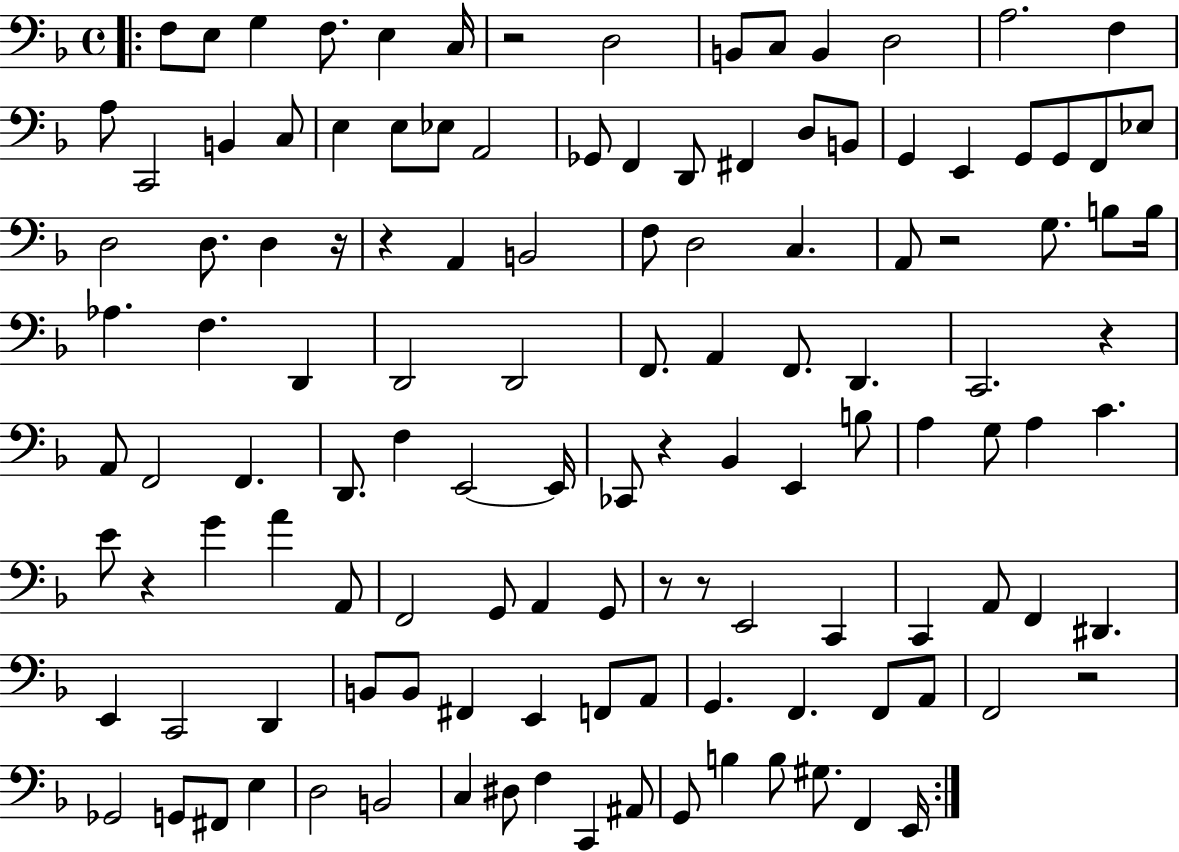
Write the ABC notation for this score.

X:1
T:
M:C
L:1/8
K:F clef=bass
|: F, E, G,2 F,3/2 E,2 C,/2 | z4 D,4 | =B,, C, =B,,2 D,4 | A,6 F,2 |
A, C,,4 =B,,2 C, | E,2 E, _E, A,,4 | _G,, F,,2 D,, ^F,,2 D, =B,, | G,,2 E,,2 G,, G,, F,, _E, |
D,4 D,3/2 D,2 z/2 | z2 A,,2 =B,,4 | F, D,4 C,3 | A,, z4 G,3/2 =B, =B,/2 |
_A,3 F,3 D,,2 | D,,4 D,,4 | F,,3/2 A,,2 F,,3/2 D,,3 | C,,6 z2 |
A,, F,,4 F,,3 | D,,3/2 F,2 E,,4- E,,/2 | _C,, z2 B,,2 E,,2 =B, | A,2 G, A,2 C3 |
E z2 G2 A2 A,, | F,,4 G,, A,,2 G,, | z z E,,4 C,,2 | C,,2 A,, F,,2 ^D,,3 |
E,,2 C,,4 D,,2 | =B,, =B,, ^F,,2 E,,2 =F,, A,, | G,,3 F,,3 F,, A,, | F,,4 z4 |
_G,,4 =G,, ^F,, E,2 | D,4 =B,,4 | C,2 ^D, F,2 C,,2 ^A,, | G,, =B,2 =B, ^G,3/2 F,,2 E,,/2 :|